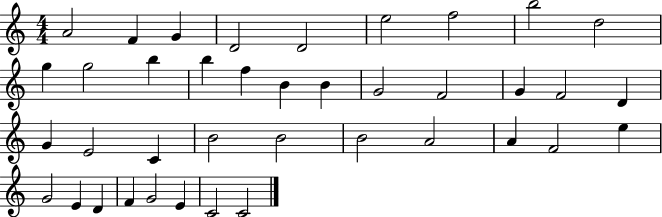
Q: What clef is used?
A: treble